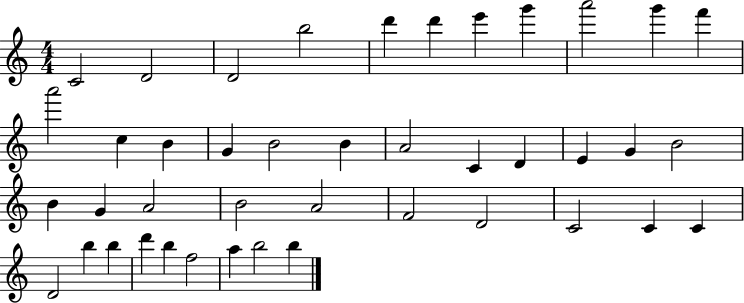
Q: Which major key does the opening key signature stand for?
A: C major